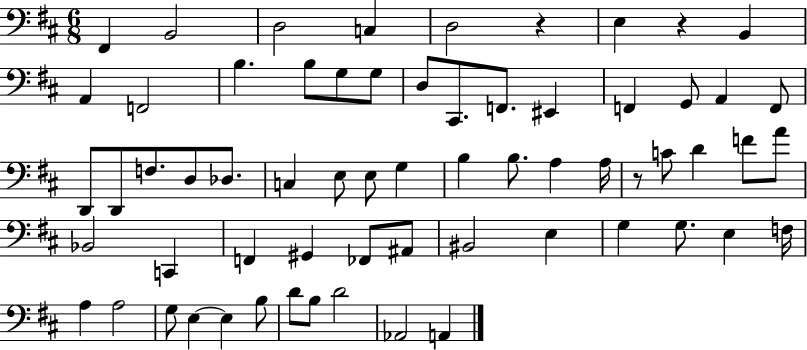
{
  \clef bass
  \numericTimeSignature
  \time 6/8
  \key d \major
  fis,4 b,2 | d2 c4 | d2 r4 | e4 r4 b,4 | \break a,4 f,2 | b4. b8 g8 g8 | d8 cis,8. f,8. eis,4 | f,4 g,8 a,4 f,8 | \break d,8 d,8 f8. d8 des8. | c4 e8 e8 g4 | b4 b8. a4 a16 | r8 c'8 d'4 f'8 a'8 | \break bes,2 c,4 | f,4 gis,4 fes,8 ais,8 | bis,2 e4 | g4 g8. e4 f16 | \break a4 a2 | g8 e4~ e4 b8 | d'8 b8 d'2 | aes,2 a,4 | \break \bar "|."
}